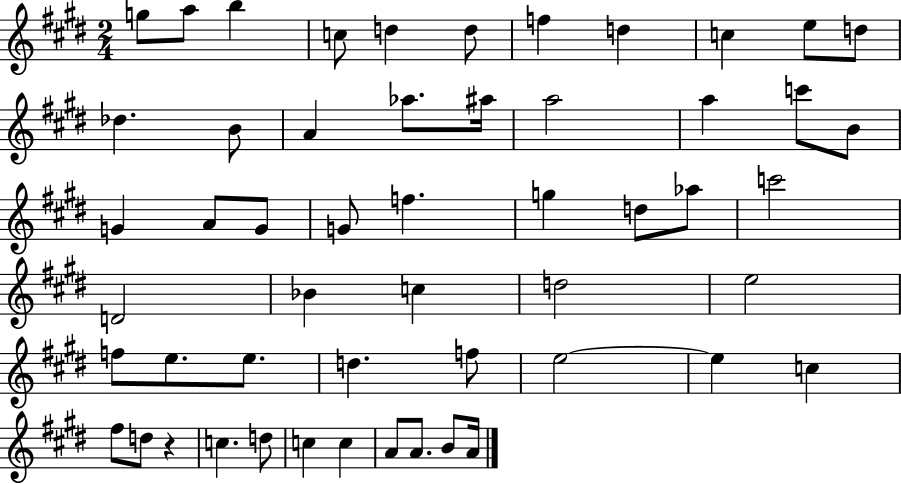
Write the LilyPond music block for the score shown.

{
  \clef treble
  \numericTimeSignature
  \time 2/4
  \key e \major
  g''8 a''8 b''4 | c''8 d''4 d''8 | f''4 d''4 | c''4 e''8 d''8 | \break des''4. b'8 | a'4 aes''8. ais''16 | a''2 | a''4 c'''8 b'8 | \break g'4 a'8 g'8 | g'8 f''4. | g''4 d''8 aes''8 | c'''2 | \break d'2 | bes'4 c''4 | d''2 | e''2 | \break f''8 e''8. e''8. | d''4. f''8 | e''2~ | e''4 c''4 | \break fis''8 d''8 r4 | c''4. d''8 | c''4 c''4 | a'8 a'8. b'8 a'16 | \break \bar "|."
}